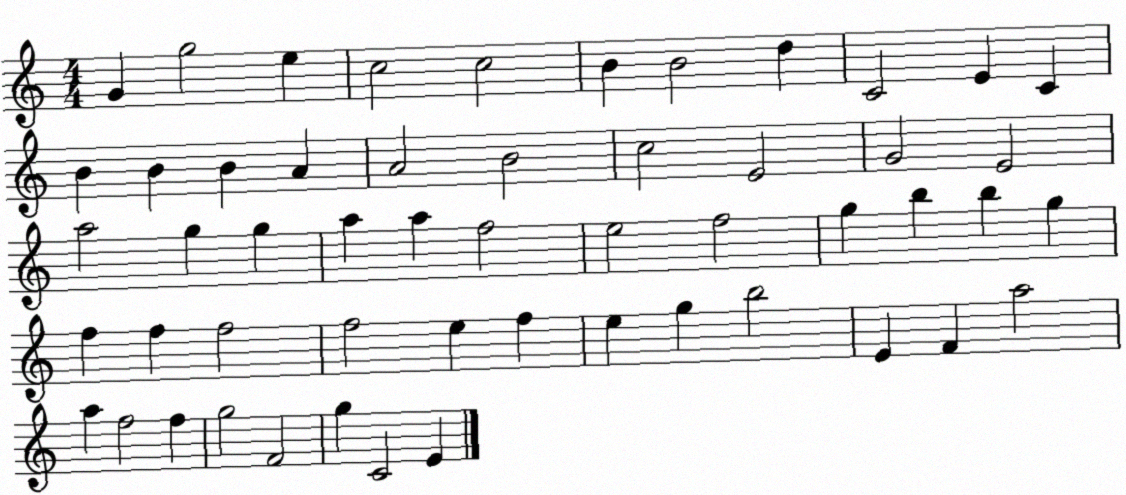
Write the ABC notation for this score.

X:1
T:
M:4/4
L:1/8
K:C
G2 g4 e2 | c4 c4 | B2 B4 d2 | C4 E2 C2 |
B2 B2 B2 A2 | A4 B4 | c4 E4 | G4 E4 |
a4 g2 g2 | a2 a2 f4 | e4 f4 | g2 b2 b2 g2 |
f2 f2 f4 | f4 e2 f2 | e2 g2 b4 | E2 F2 a4 |
a2 f4 f2 | g4 F4 | g2 C4 E2 |]